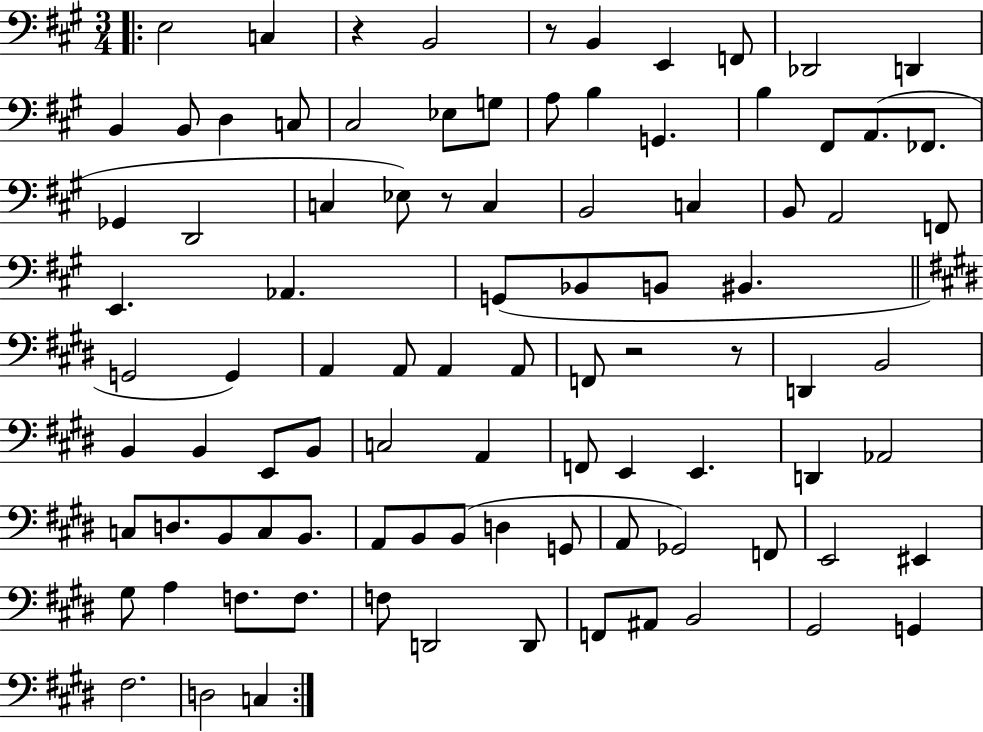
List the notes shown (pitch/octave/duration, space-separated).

E3/h C3/q R/q B2/h R/e B2/q E2/q F2/e Db2/h D2/q B2/q B2/e D3/q C3/e C#3/h Eb3/e G3/e A3/e B3/q G2/q. B3/q F#2/e A2/e. Fb2/e. Gb2/q D2/h C3/q Eb3/e R/e C3/q B2/h C3/q B2/e A2/h F2/e E2/q. Ab2/q. G2/e Bb2/e B2/e B#2/q. G2/h G2/q A2/q A2/e A2/q A2/e F2/e R/h R/e D2/q B2/h B2/q B2/q E2/e B2/e C3/h A2/q F2/e E2/q E2/q. D2/q Ab2/h C3/e D3/e. B2/e C3/e B2/e. A2/e B2/e B2/e D3/q G2/e A2/e Gb2/h F2/e E2/h E#2/q G#3/e A3/q F3/e. F3/e. F3/e D2/h D2/e F2/e A#2/e B2/h G#2/h G2/q F#3/h. D3/h C3/q